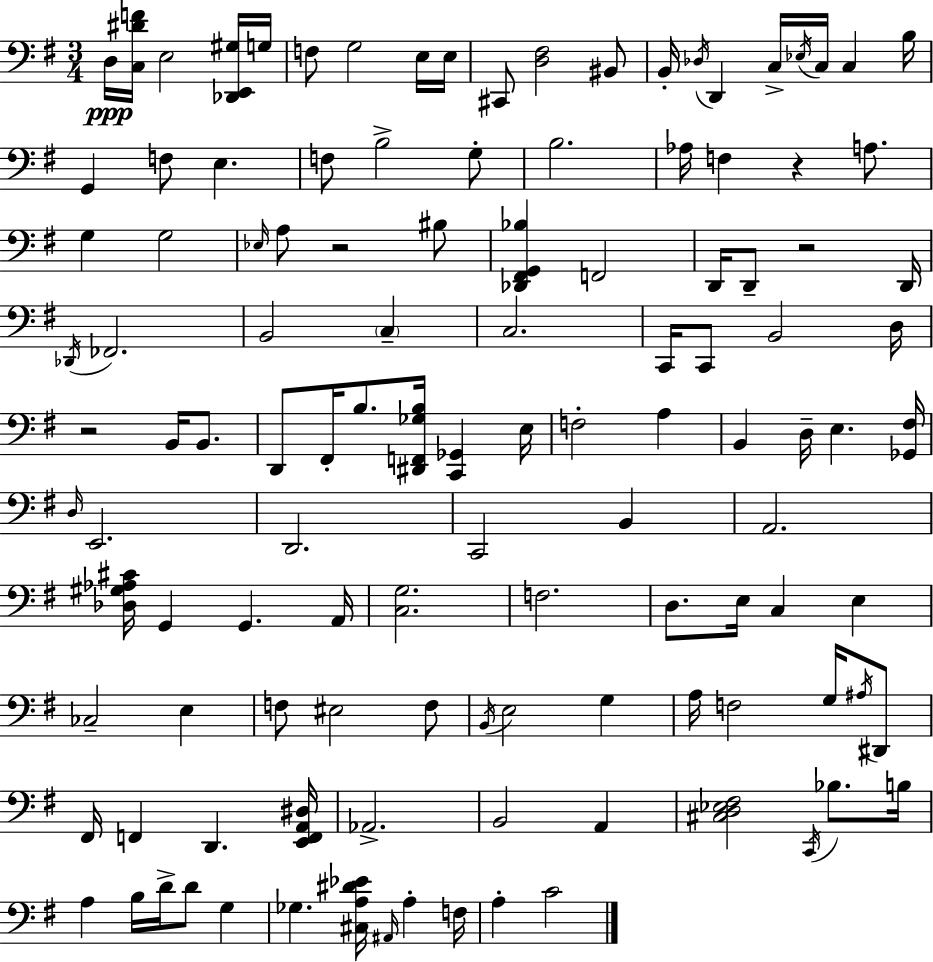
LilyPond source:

{
  \clef bass
  \numericTimeSignature
  \time 3/4
  \key e \minor
  d16\ppp <c dis' f'>16 e2 <des, e, gis>16 g16 | f8 g2 e16 e16 | cis,8 <d fis>2 bis,8 | b,16-. \acciaccatura { des16 } d,4 c16-> \acciaccatura { ees16 } c16 c4 b16 | \break g,4 f8 e4. | f8 b2-> g8-. | b2. | aes16 f4 r4 a8. | \break g4 g2 | \grace { ees16 } a8 r2 bis8 | <des, fis, g, bes>4 f,2 | d,16 d,8-- r2 d,16 | \break \acciaccatura { des,16 } fes,2. | b,2 \parenthesize c4-- | c2. | c,16 c,8 b,2 d16 | \break r2 b,16 b,8. | d,8 fis,16-. b8. <dis, f, ges b>16 <c, ges,>4 e16 | f2-. a4 | b,4 d16-- e4. <ges, fis>16 | \break \grace { d16 } e,2. | d,2. | c,2 b,4 | a,2. | \break <des gis aes cis'>16 g,4 g,4. a,16 | <c g>2. | f2. | d8. e16 c4 e4 | \break ces2-- e4 | f8 eis2 f8 | \acciaccatura { b,16 } e2 g4 | a16 f2 g16 \acciaccatura { ais16 } dis,8 | \break fis,16 f,4 d,4. <e, f, a, dis>16 | aes,2.-> | b,2 a,4 | <cis d ees fis>2 \acciaccatura { c,16 } bes8. b16 | \break a4 b16 d'16-> d'8 g4 | ges4. <cis a dis' ees'>16 \grace { ais,16 } a4-. f16 | a4-. c'2 | \bar "|."
}